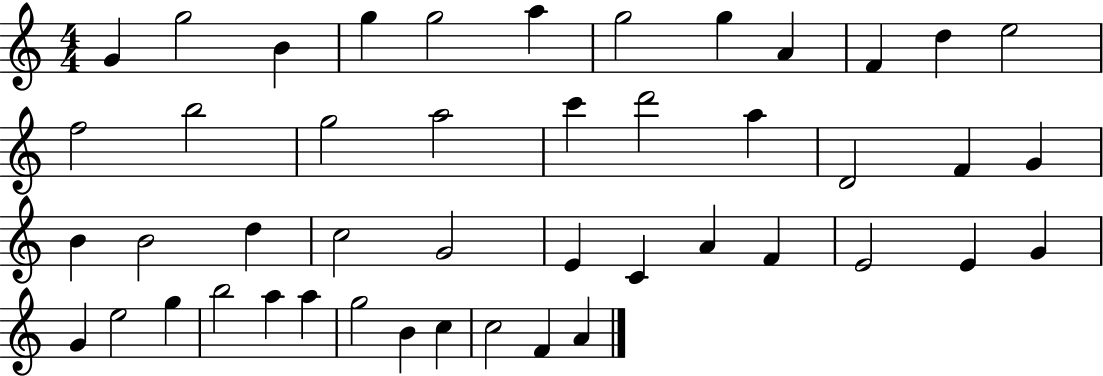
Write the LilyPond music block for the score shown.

{
  \clef treble
  \numericTimeSignature
  \time 4/4
  \key c \major
  g'4 g''2 b'4 | g''4 g''2 a''4 | g''2 g''4 a'4 | f'4 d''4 e''2 | \break f''2 b''2 | g''2 a''2 | c'''4 d'''2 a''4 | d'2 f'4 g'4 | \break b'4 b'2 d''4 | c''2 g'2 | e'4 c'4 a'4 f'4 | e'2 e'4 g'4 | \break g'4 e''2 g''4 | b''2 a''4 a''4 | g''2 b'4 c''4 | c''2 f'4 a'4 | \break \bar "|."
}